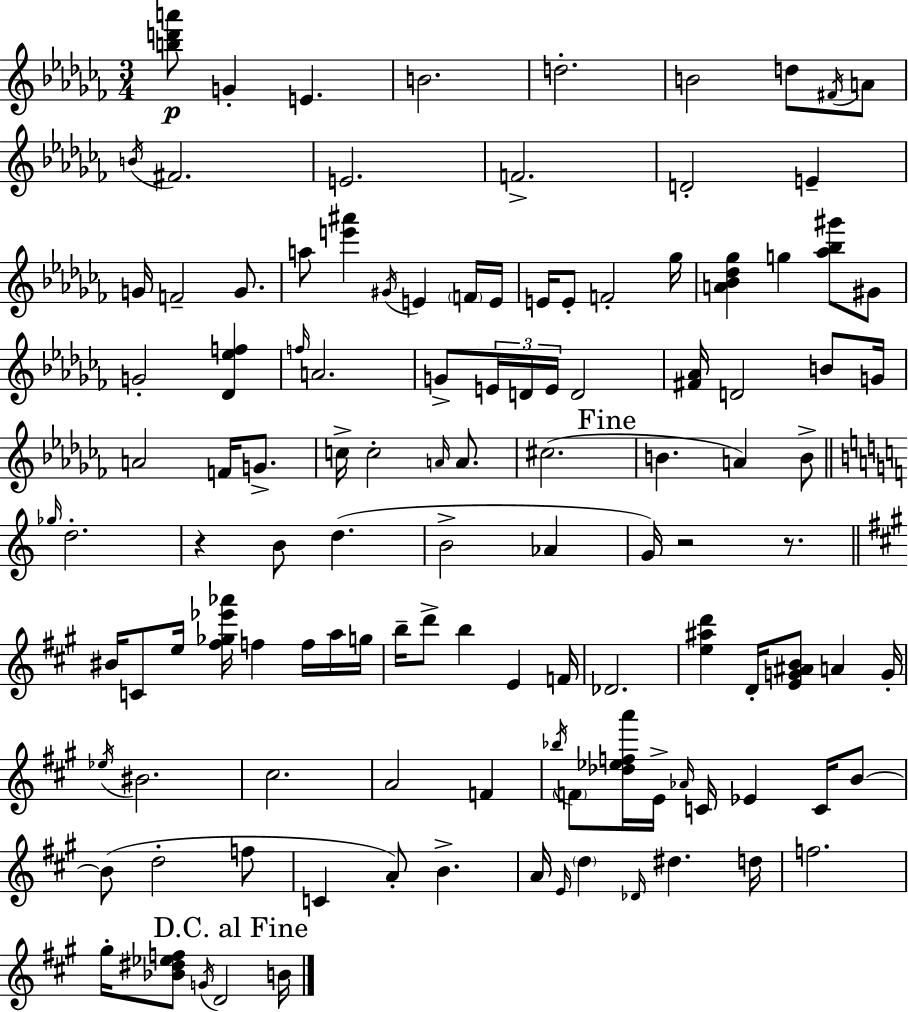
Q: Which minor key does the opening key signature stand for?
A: Ab minor